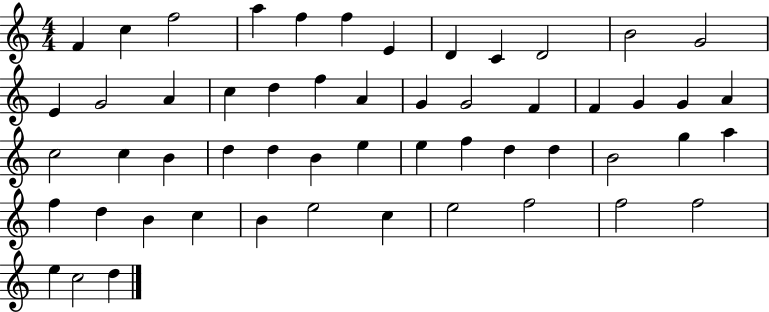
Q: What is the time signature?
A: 4/4